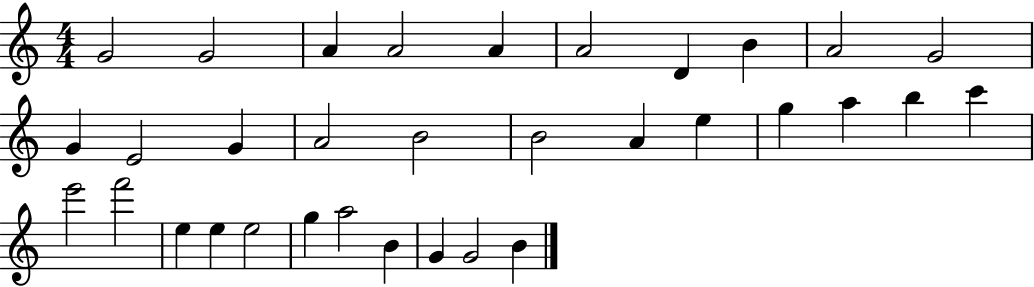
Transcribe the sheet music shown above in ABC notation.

X:1
T:
M:4/4
L:1/8
K:C
G4 G4 | A2 A4 A2 | A4 D2 B2 | A4 G4 |
G2 E4 G2 | A4 B4 | B4 A2 e2 | g2 a2 b2 c'2 |
e'4 f'4 | e2 e2 e4 | g2 a4 B2 | G2 G4 B2 |]